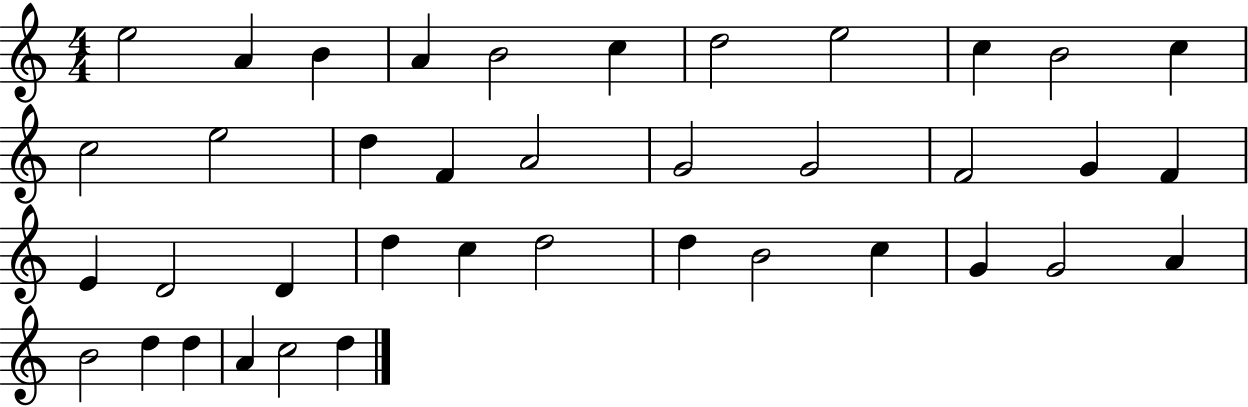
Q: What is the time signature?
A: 4/4